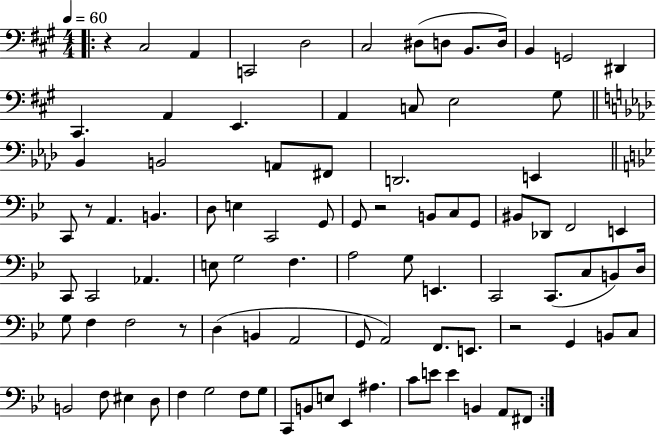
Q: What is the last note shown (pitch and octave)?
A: F#2